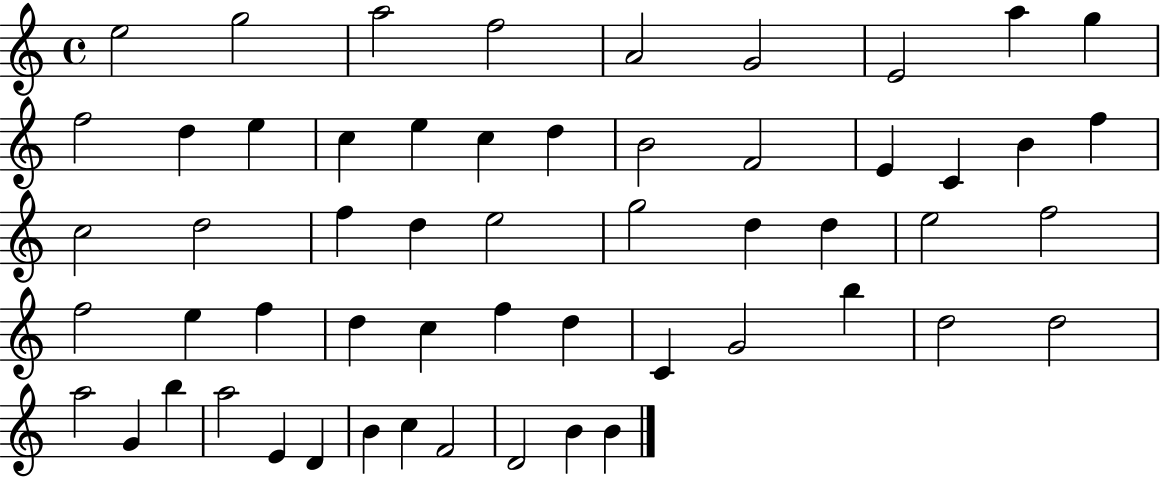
E5/h G5/h A5/h F5/h A4/h G4/h E4/h A5/q G5/q F5/h D5/q E5/q C5/q E5/q C5/q D5/q B4/h F4/h E4/q C4/q B4/q F5/q C5/h D5/h F5/q D5/q E5/h G5/h D5/q D5/q E5/h F5/h F5/h E5/q F5/q D5/q C5/q F5/q D5/q C4/q G4/h B5/q D5/h D5/h A5/h G4/q B5/q A5/h E4/q D4/q B4/q C5/q F4/h D4/h B4/q B4/q